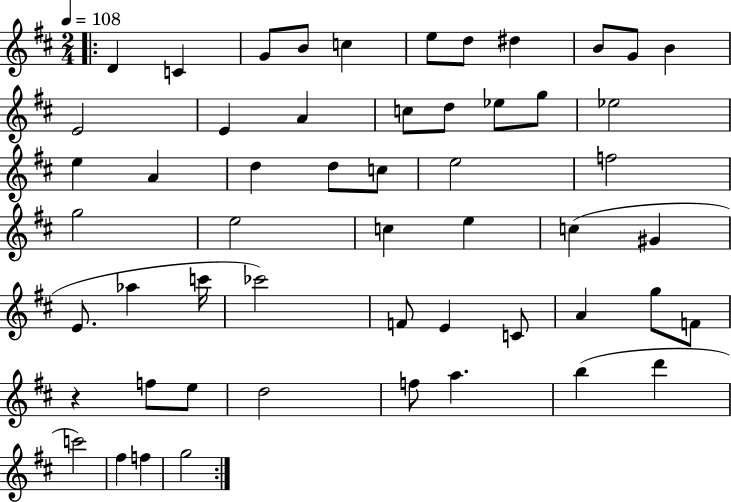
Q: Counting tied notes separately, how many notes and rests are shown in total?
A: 54